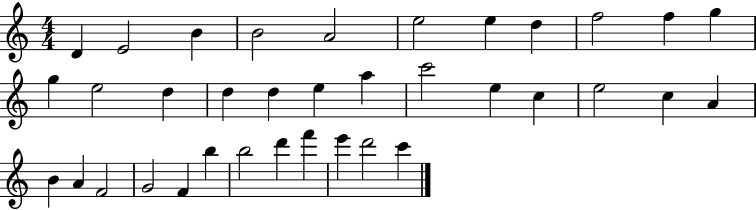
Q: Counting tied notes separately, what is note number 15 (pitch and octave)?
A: D5